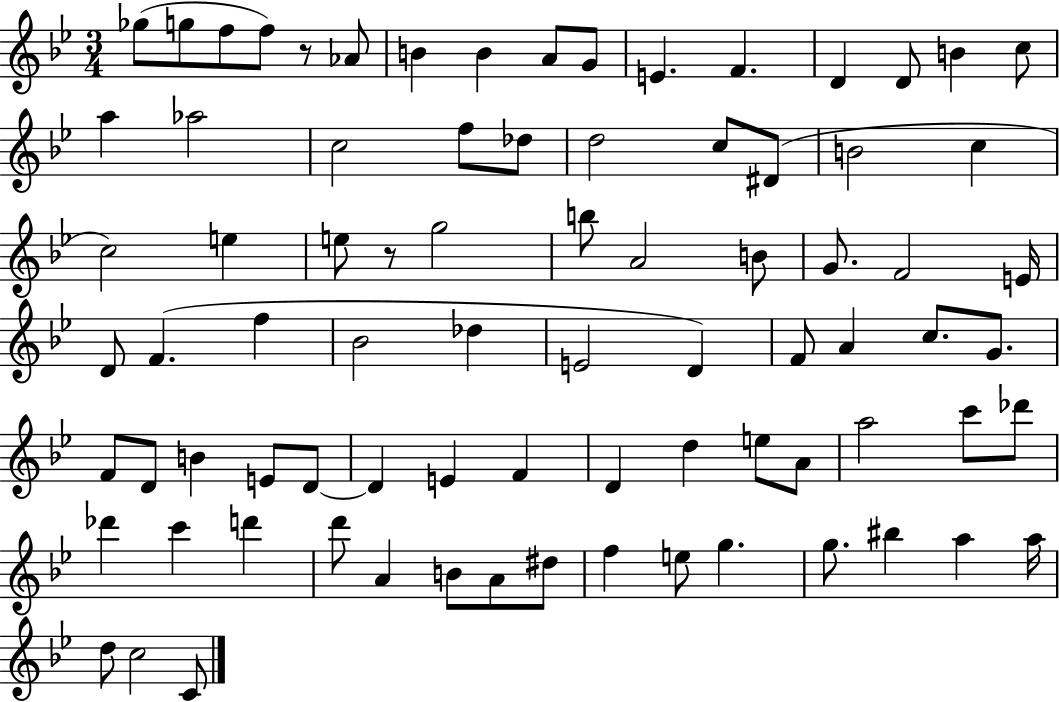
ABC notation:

X:1
T:
M:3/4
L:1/8
K:Bb
(_g =g f f) z _A | =B2 =B2 A G | =E3 F3 | D2 D =B2 c |
a2 _a4 | c4 f _d | d4 c (^D | =B4 c2 |
c4) =e2 | =e z g4 | =b A4 =B | G3/2 F4 =E/2 |
D (F3 f2 | B4 _d2 | =E4 D2) | F A2 c3/2 G3/2 |
F D =B2 =E D- | D2 =E2 F2 | D2 d2 =e A | a4 c' _d' |
_d'2 c'2 =d'2 | d' A2 =B A ^d | f2 =e g3 | g3/2 ^b2 a2 a/2 |
d c4 C |]